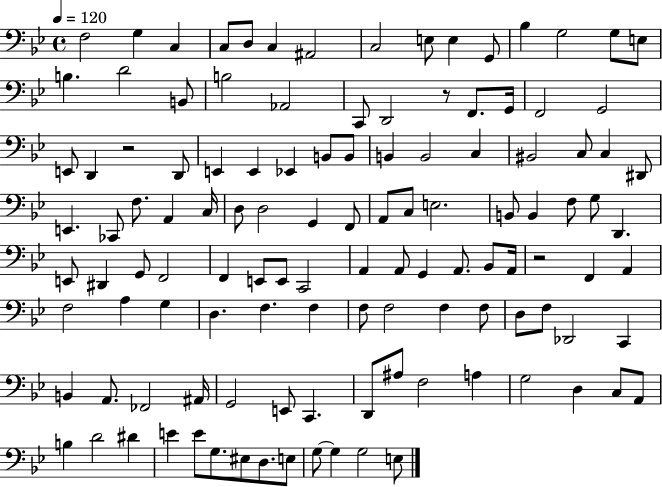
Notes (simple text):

F3/h G3/q C3/q C3/e D3/e C3/q A#2/h C3/h E3/e E3/q G2/e Bb3/q G3/h G3/e E3/e B3/q. D4/h B2/e B3/h Ab2/h C2/e D2/h R/e F2/e. G2/s F2/h G2/h E2/e D2/q R/h D2/e E2/q E2/q Eb2/q B2/e B2/e B2/q B2/h C3/q B#2/h C3/e C3/q D#2/e E2/q. Cb2/e F3/e. A2/q C3/s D3/e D3/h G2/q F2/e A2/e C3/e E3/h. B2/e B2/q F3/e G3/e D2/q. E2/e D#2/q G2/e F2/h F2/q E2/e E2/e C2/h A2/q A2/e G2/q A2/e. Bb2/e A2/s R/h F2/q A2/q F3/h A3/q G3/q D3/q. F3/q. F3/q F3/e F3/h F3/q F3/e D3/e F3/e Db2/h C2/q B2/q A2/e. Fb2/h A#2/s G2/h E2/e C2/q. D2/e A#3/e F3/h A3/q G3/h D3/q C3/e A2/e B3/q D4/h D#4/q E4/q E4/e G3/e. E#3/e D3/e. E3/e G3/e G3/q G3/h E3/e